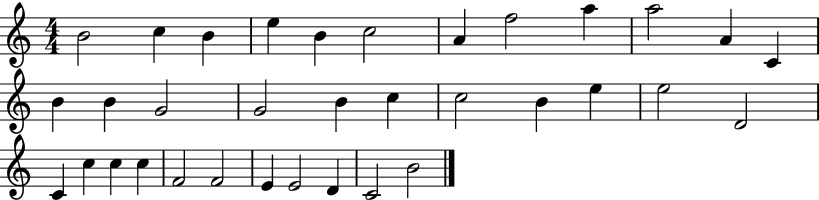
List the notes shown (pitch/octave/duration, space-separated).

B4/h C5/q B4/q E5/q B4/q C5/h A4/q F5/h A5/q A5/h A4/q C4/q B4/q B4/q G4/h G4/h B4/q C5/q C5/h B4/q E5/q E5/h D4/h C4/q C5/q C5/q C5/q F4/h F4/h E4/q E4/h D4/q C4/h B4/h